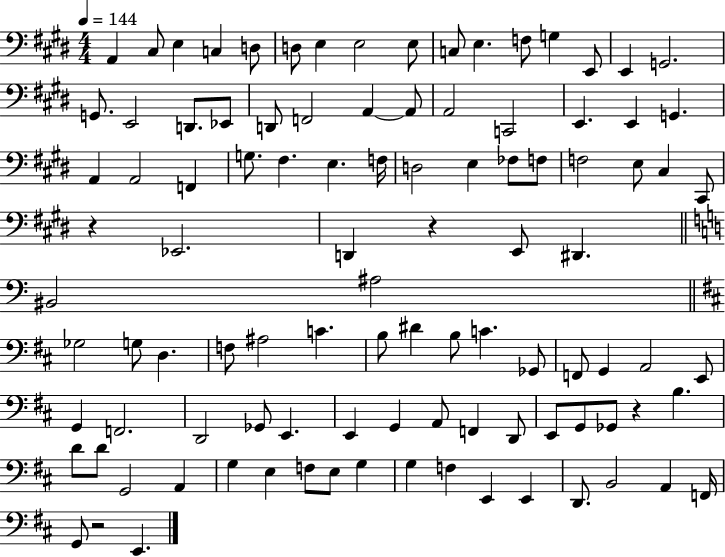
{
  \clef bass
  \numericTimeSignature
  \time 4/4
  \key e \major
  \tempo 4 = 144
  a,4 cis8 e4 c4 d8 | d8 e4 e2 e8 | c8 e4. f8 g4 e,8 | e,4 g,2. | \break g,8. e,2 d,8. ees,8 | d,8 f,2 a,4~ a,8 | a,2 c,2 | e,4. e,4 g,4. | \break a,4 a,2 f,4 | g8. fis4. e4. f16 | d2 e4 fes8 f8 | f2 e8 cis4 cis,8 | \break r4 ees,2. | d,4 r4 e,8 dis,4. | \bar "||" \break \key a \minor bis,2 ais2 | \bar "||" \break \key b \minor ges2 g8 d4. | f8 ais2 c'4. | b8 dis'4 b8 c'4. ges,8 | f,8 g,4 a,2 e,8 | \break g,4 f,2. | d,2 ges,8 e,4. | e,4 g,4 a,8 f,4 d,8 | e,8 g,8 ges,8 r4 b4. | \break d'8 d'8 g,2 a,4 | g4 e4 f8 e8 g4 | g4 f4 e,4 e,4 | d,8. b,2 a,4 f,16 | \break g,8 r2 e,4. | \bar "|."
}